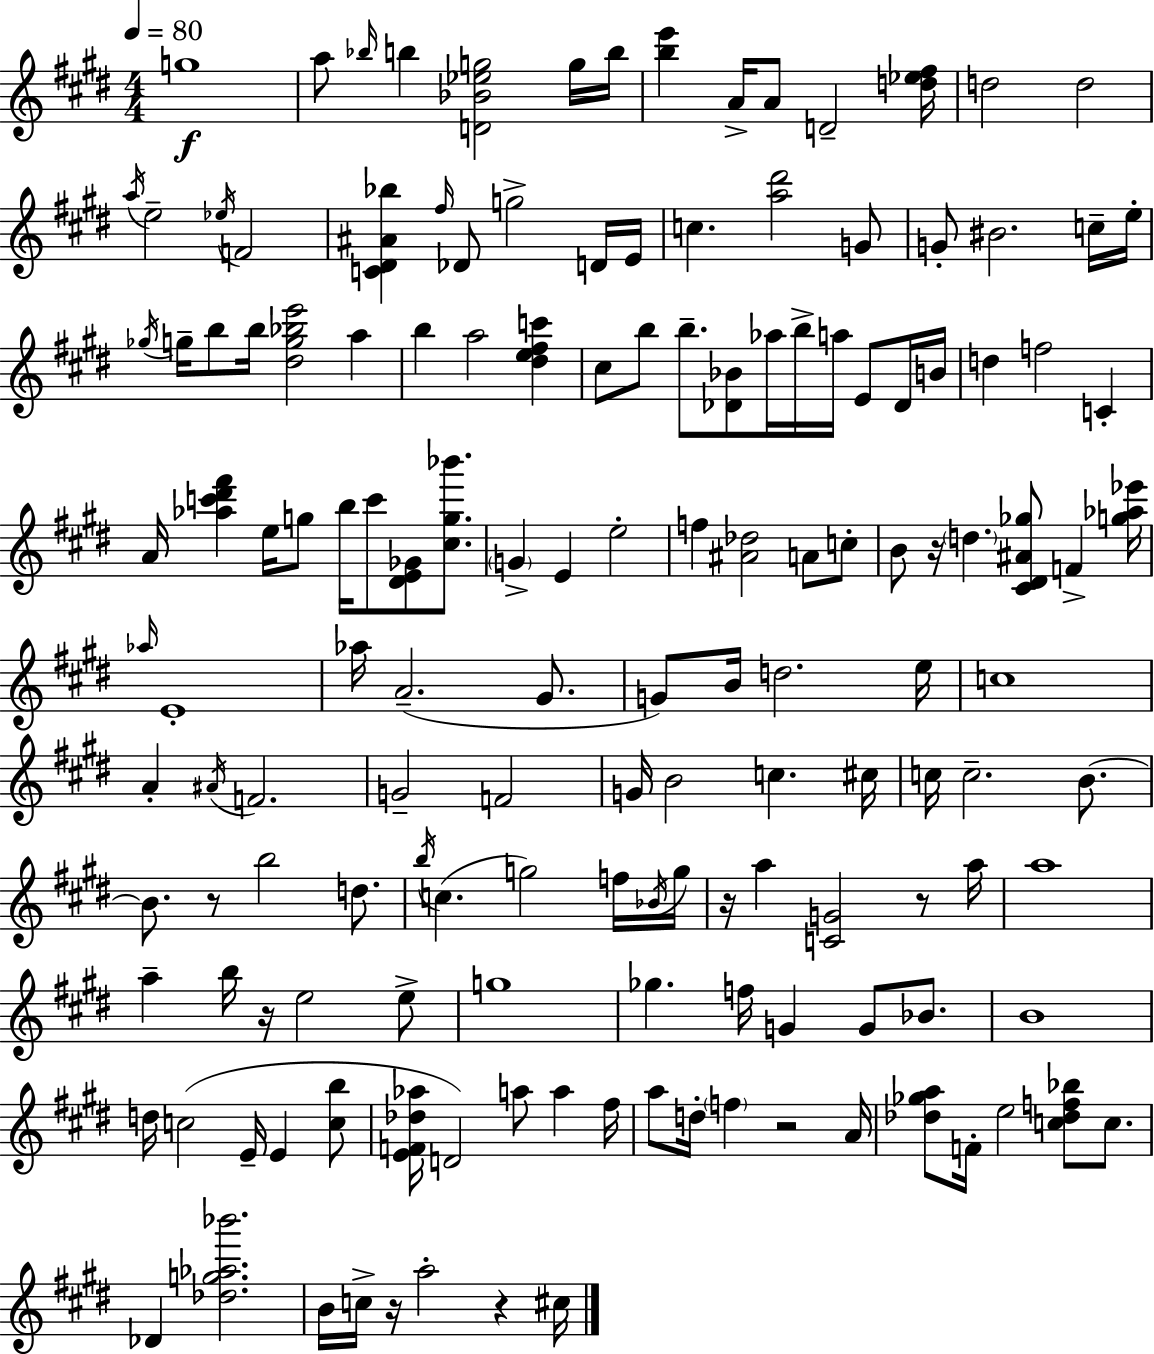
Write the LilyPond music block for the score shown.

{
  \clef treble
  \numericTimeSignature
  \time 4/4
  \key e \major
  \tempo 4 = 80
  g''1\f | a''8 \grace { bes''16 } b''4 <d' bes' ees'' g''>2 g''16 b''16 | <b'' e'''>4 a'16-> a'8 d'2-- <d'' ees'' fis''>16 | d''2 d''2 | \break \acciaccatura { a''16 } e''2-- \acciaccatura { ees''16 } f'2 | <c' dis' ais' bes''>4 \grace { fis''16 } des'8 g''2-> d'16 e'16 | c''4. <a'' dis'''>2 g'8 | g'8-. bis'2. c''16-- e''16-. | \break \acciaccatura { ges''16 } g''16-- b''8 b''16 <dis'' g'' bes'' e'''>2 a''4 | b''4 a''2 <dis'' e'' fis'' c'''>4 | cis''8 b''8 b''8.-- <des' bes'>8 aes''16 b''16-> a''16 e'8 des'16 b'16 | d''4 f''2 c'4-. | \break a'16 <aes'' c''' dis''' fis'''>4 e''16 g''8 b''16 c'''8 <dis' e' ges'>8 <cis'' g'' bes'''>8. | \parenthesize g'4-> e'4 e''2-. | f''4 <ais' des''>2 a'8 c''8-. | b'8 r16 \parenthesize d''4. <cis' dis' ais' ges''>8 f'4-> <g'' aes'' ees'''>16 | \break \grace { aes''16 } e'1-. | aes''16 a'2.--( gis'8. | g'8) b'16 d''2. e''16 | c''1 | \break a'4-. \acciaccatura { ais'16 } f'2. | g'2-- f'2 | g'16 b'2 c''4. cis''16 | c''16 c''2.-- b'8.~ | \break b'8. r8 b''2 d''8. | \acciaccatura { b''16 }( c''4. g''2) f''16 \acciaccatura { bes'16 } g''16 | r16 a''4 <c' g'>2 r8 a''16 | a''1 | \break a''4-- b''16 r16 e''2 e''8-> | g''1 | ges''4. f''16 g'4 g'8 bes'8. | b'1 | \break d''16 c''2( e'16-- e'4 <c'' b''>8 | <e' f' des'' aes''>16 d'2) a''8 a''4 fis''16 | a''8 d''16-. \parenthesize f''4 r2 a'16 | <des'' ges'' a''>8 f'16-. e''2 <c'' des'' f'' bes''>8 c''8. | \break des'4 <des'' g'' aes'' bes'''>2. | b'16 c''16-> r16 a''2-. r4 cis''16 | \bar "|."
}